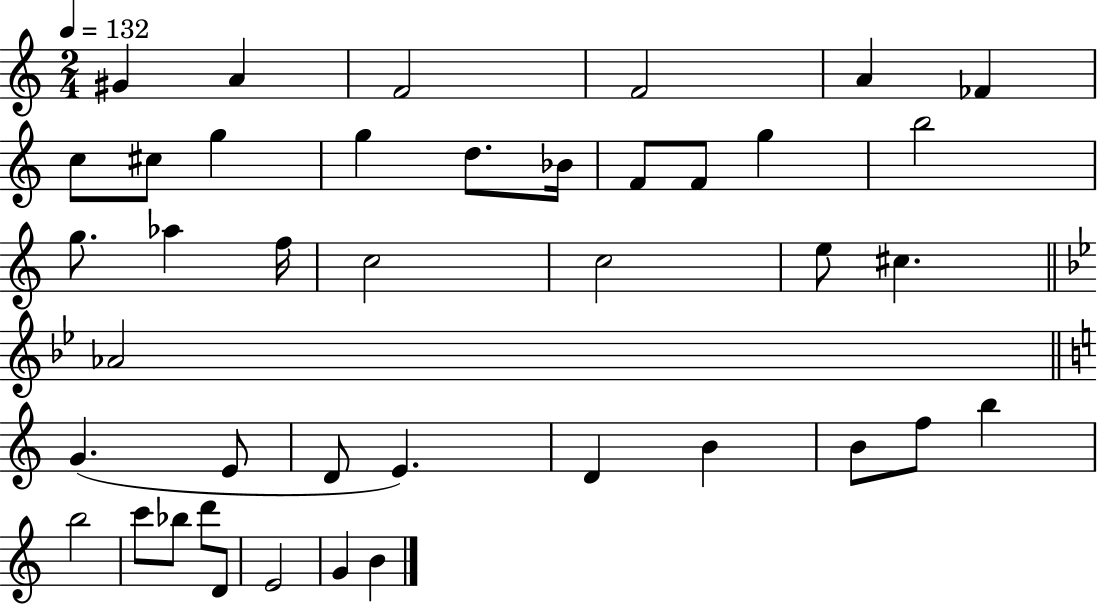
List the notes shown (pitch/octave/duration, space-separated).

G#4/q A4/q F4/h F4/h A4/q Fb4/q C5/e C#5/e G5/q G5/q D5/e. Bb4/s F4/e F4/e G5/q B5/h G5/e. Ab5/q F5/s C5/h C5/h E5/e C#5/q. Ab4/h G4/q. E4/e D4/e E4/q. D4/q B4/q B4/e F5/e B5/q B5/h C6/e Bb5/e D6/e D4/e E4/h G4/q B4/q